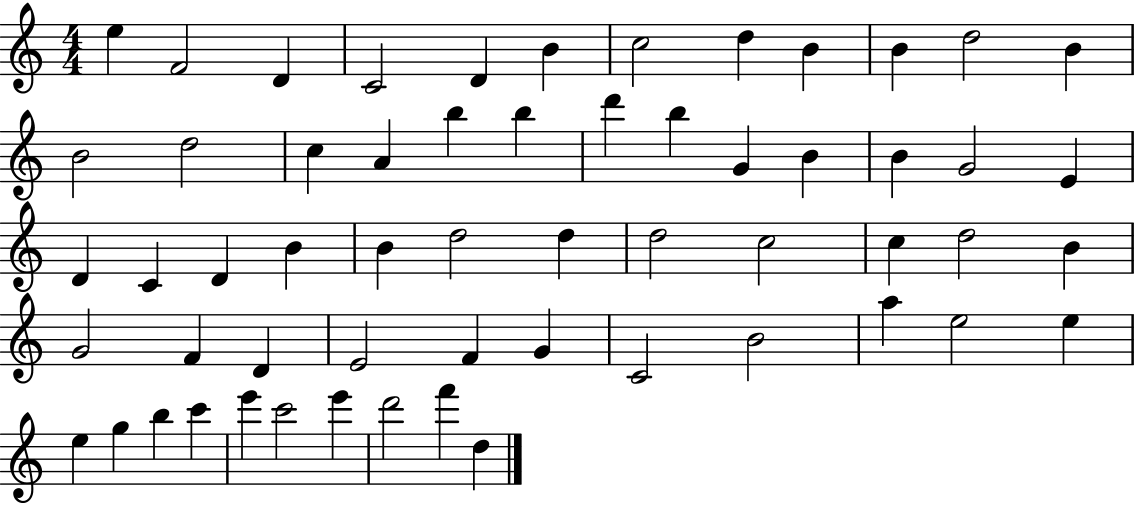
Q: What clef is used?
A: treble